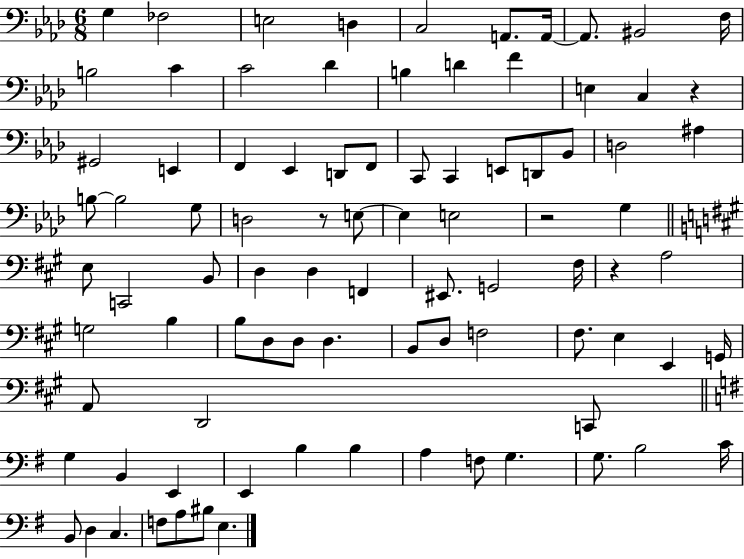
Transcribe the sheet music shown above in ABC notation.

X:1
T:
M:6/8
L:1/8
K:Ab clef=bass
G,2 _F,4 | =E,4 =D,2 | C,4 =A,,3/2 =A,,/2- | =A,,3/2 ^B,,4 F,/2 |
=B,4 C2 | C4 D2 | =B,2 =D2 F2 | =E,2 C,2 z2 |
^G,,4 =E,,2 | F,,2 E,,2 =D,, F,, | C,, C,,2 =E,, =D,, B,, | =D,4 ^A,2 |
=B,- =B,4 G, | =D,4 z =E,- | =E,2 =E,4 | z4 G,2 ||
K:A clef=bass
E, =C,,4 B,, | D,2 D,2 =F,,2 | ^E,,3/2 =G,,4 F,/2 | z2 A,4 |
=G,4 B,2 | B, D, D, D,3 | B,, D, =F,4 | F,3/2 E,2 E,,2 =G,,/2 |
A,, D,,4 =C,, ||
K:Em clef=bass
G,2 B,,2 E,,2 | E,,2 B,2 B,2 | A,2 =F, G,3 | G,3/2 B,4 C/2 |
B,, D,2 C,3 | =F, A, ^B, E,3 |]